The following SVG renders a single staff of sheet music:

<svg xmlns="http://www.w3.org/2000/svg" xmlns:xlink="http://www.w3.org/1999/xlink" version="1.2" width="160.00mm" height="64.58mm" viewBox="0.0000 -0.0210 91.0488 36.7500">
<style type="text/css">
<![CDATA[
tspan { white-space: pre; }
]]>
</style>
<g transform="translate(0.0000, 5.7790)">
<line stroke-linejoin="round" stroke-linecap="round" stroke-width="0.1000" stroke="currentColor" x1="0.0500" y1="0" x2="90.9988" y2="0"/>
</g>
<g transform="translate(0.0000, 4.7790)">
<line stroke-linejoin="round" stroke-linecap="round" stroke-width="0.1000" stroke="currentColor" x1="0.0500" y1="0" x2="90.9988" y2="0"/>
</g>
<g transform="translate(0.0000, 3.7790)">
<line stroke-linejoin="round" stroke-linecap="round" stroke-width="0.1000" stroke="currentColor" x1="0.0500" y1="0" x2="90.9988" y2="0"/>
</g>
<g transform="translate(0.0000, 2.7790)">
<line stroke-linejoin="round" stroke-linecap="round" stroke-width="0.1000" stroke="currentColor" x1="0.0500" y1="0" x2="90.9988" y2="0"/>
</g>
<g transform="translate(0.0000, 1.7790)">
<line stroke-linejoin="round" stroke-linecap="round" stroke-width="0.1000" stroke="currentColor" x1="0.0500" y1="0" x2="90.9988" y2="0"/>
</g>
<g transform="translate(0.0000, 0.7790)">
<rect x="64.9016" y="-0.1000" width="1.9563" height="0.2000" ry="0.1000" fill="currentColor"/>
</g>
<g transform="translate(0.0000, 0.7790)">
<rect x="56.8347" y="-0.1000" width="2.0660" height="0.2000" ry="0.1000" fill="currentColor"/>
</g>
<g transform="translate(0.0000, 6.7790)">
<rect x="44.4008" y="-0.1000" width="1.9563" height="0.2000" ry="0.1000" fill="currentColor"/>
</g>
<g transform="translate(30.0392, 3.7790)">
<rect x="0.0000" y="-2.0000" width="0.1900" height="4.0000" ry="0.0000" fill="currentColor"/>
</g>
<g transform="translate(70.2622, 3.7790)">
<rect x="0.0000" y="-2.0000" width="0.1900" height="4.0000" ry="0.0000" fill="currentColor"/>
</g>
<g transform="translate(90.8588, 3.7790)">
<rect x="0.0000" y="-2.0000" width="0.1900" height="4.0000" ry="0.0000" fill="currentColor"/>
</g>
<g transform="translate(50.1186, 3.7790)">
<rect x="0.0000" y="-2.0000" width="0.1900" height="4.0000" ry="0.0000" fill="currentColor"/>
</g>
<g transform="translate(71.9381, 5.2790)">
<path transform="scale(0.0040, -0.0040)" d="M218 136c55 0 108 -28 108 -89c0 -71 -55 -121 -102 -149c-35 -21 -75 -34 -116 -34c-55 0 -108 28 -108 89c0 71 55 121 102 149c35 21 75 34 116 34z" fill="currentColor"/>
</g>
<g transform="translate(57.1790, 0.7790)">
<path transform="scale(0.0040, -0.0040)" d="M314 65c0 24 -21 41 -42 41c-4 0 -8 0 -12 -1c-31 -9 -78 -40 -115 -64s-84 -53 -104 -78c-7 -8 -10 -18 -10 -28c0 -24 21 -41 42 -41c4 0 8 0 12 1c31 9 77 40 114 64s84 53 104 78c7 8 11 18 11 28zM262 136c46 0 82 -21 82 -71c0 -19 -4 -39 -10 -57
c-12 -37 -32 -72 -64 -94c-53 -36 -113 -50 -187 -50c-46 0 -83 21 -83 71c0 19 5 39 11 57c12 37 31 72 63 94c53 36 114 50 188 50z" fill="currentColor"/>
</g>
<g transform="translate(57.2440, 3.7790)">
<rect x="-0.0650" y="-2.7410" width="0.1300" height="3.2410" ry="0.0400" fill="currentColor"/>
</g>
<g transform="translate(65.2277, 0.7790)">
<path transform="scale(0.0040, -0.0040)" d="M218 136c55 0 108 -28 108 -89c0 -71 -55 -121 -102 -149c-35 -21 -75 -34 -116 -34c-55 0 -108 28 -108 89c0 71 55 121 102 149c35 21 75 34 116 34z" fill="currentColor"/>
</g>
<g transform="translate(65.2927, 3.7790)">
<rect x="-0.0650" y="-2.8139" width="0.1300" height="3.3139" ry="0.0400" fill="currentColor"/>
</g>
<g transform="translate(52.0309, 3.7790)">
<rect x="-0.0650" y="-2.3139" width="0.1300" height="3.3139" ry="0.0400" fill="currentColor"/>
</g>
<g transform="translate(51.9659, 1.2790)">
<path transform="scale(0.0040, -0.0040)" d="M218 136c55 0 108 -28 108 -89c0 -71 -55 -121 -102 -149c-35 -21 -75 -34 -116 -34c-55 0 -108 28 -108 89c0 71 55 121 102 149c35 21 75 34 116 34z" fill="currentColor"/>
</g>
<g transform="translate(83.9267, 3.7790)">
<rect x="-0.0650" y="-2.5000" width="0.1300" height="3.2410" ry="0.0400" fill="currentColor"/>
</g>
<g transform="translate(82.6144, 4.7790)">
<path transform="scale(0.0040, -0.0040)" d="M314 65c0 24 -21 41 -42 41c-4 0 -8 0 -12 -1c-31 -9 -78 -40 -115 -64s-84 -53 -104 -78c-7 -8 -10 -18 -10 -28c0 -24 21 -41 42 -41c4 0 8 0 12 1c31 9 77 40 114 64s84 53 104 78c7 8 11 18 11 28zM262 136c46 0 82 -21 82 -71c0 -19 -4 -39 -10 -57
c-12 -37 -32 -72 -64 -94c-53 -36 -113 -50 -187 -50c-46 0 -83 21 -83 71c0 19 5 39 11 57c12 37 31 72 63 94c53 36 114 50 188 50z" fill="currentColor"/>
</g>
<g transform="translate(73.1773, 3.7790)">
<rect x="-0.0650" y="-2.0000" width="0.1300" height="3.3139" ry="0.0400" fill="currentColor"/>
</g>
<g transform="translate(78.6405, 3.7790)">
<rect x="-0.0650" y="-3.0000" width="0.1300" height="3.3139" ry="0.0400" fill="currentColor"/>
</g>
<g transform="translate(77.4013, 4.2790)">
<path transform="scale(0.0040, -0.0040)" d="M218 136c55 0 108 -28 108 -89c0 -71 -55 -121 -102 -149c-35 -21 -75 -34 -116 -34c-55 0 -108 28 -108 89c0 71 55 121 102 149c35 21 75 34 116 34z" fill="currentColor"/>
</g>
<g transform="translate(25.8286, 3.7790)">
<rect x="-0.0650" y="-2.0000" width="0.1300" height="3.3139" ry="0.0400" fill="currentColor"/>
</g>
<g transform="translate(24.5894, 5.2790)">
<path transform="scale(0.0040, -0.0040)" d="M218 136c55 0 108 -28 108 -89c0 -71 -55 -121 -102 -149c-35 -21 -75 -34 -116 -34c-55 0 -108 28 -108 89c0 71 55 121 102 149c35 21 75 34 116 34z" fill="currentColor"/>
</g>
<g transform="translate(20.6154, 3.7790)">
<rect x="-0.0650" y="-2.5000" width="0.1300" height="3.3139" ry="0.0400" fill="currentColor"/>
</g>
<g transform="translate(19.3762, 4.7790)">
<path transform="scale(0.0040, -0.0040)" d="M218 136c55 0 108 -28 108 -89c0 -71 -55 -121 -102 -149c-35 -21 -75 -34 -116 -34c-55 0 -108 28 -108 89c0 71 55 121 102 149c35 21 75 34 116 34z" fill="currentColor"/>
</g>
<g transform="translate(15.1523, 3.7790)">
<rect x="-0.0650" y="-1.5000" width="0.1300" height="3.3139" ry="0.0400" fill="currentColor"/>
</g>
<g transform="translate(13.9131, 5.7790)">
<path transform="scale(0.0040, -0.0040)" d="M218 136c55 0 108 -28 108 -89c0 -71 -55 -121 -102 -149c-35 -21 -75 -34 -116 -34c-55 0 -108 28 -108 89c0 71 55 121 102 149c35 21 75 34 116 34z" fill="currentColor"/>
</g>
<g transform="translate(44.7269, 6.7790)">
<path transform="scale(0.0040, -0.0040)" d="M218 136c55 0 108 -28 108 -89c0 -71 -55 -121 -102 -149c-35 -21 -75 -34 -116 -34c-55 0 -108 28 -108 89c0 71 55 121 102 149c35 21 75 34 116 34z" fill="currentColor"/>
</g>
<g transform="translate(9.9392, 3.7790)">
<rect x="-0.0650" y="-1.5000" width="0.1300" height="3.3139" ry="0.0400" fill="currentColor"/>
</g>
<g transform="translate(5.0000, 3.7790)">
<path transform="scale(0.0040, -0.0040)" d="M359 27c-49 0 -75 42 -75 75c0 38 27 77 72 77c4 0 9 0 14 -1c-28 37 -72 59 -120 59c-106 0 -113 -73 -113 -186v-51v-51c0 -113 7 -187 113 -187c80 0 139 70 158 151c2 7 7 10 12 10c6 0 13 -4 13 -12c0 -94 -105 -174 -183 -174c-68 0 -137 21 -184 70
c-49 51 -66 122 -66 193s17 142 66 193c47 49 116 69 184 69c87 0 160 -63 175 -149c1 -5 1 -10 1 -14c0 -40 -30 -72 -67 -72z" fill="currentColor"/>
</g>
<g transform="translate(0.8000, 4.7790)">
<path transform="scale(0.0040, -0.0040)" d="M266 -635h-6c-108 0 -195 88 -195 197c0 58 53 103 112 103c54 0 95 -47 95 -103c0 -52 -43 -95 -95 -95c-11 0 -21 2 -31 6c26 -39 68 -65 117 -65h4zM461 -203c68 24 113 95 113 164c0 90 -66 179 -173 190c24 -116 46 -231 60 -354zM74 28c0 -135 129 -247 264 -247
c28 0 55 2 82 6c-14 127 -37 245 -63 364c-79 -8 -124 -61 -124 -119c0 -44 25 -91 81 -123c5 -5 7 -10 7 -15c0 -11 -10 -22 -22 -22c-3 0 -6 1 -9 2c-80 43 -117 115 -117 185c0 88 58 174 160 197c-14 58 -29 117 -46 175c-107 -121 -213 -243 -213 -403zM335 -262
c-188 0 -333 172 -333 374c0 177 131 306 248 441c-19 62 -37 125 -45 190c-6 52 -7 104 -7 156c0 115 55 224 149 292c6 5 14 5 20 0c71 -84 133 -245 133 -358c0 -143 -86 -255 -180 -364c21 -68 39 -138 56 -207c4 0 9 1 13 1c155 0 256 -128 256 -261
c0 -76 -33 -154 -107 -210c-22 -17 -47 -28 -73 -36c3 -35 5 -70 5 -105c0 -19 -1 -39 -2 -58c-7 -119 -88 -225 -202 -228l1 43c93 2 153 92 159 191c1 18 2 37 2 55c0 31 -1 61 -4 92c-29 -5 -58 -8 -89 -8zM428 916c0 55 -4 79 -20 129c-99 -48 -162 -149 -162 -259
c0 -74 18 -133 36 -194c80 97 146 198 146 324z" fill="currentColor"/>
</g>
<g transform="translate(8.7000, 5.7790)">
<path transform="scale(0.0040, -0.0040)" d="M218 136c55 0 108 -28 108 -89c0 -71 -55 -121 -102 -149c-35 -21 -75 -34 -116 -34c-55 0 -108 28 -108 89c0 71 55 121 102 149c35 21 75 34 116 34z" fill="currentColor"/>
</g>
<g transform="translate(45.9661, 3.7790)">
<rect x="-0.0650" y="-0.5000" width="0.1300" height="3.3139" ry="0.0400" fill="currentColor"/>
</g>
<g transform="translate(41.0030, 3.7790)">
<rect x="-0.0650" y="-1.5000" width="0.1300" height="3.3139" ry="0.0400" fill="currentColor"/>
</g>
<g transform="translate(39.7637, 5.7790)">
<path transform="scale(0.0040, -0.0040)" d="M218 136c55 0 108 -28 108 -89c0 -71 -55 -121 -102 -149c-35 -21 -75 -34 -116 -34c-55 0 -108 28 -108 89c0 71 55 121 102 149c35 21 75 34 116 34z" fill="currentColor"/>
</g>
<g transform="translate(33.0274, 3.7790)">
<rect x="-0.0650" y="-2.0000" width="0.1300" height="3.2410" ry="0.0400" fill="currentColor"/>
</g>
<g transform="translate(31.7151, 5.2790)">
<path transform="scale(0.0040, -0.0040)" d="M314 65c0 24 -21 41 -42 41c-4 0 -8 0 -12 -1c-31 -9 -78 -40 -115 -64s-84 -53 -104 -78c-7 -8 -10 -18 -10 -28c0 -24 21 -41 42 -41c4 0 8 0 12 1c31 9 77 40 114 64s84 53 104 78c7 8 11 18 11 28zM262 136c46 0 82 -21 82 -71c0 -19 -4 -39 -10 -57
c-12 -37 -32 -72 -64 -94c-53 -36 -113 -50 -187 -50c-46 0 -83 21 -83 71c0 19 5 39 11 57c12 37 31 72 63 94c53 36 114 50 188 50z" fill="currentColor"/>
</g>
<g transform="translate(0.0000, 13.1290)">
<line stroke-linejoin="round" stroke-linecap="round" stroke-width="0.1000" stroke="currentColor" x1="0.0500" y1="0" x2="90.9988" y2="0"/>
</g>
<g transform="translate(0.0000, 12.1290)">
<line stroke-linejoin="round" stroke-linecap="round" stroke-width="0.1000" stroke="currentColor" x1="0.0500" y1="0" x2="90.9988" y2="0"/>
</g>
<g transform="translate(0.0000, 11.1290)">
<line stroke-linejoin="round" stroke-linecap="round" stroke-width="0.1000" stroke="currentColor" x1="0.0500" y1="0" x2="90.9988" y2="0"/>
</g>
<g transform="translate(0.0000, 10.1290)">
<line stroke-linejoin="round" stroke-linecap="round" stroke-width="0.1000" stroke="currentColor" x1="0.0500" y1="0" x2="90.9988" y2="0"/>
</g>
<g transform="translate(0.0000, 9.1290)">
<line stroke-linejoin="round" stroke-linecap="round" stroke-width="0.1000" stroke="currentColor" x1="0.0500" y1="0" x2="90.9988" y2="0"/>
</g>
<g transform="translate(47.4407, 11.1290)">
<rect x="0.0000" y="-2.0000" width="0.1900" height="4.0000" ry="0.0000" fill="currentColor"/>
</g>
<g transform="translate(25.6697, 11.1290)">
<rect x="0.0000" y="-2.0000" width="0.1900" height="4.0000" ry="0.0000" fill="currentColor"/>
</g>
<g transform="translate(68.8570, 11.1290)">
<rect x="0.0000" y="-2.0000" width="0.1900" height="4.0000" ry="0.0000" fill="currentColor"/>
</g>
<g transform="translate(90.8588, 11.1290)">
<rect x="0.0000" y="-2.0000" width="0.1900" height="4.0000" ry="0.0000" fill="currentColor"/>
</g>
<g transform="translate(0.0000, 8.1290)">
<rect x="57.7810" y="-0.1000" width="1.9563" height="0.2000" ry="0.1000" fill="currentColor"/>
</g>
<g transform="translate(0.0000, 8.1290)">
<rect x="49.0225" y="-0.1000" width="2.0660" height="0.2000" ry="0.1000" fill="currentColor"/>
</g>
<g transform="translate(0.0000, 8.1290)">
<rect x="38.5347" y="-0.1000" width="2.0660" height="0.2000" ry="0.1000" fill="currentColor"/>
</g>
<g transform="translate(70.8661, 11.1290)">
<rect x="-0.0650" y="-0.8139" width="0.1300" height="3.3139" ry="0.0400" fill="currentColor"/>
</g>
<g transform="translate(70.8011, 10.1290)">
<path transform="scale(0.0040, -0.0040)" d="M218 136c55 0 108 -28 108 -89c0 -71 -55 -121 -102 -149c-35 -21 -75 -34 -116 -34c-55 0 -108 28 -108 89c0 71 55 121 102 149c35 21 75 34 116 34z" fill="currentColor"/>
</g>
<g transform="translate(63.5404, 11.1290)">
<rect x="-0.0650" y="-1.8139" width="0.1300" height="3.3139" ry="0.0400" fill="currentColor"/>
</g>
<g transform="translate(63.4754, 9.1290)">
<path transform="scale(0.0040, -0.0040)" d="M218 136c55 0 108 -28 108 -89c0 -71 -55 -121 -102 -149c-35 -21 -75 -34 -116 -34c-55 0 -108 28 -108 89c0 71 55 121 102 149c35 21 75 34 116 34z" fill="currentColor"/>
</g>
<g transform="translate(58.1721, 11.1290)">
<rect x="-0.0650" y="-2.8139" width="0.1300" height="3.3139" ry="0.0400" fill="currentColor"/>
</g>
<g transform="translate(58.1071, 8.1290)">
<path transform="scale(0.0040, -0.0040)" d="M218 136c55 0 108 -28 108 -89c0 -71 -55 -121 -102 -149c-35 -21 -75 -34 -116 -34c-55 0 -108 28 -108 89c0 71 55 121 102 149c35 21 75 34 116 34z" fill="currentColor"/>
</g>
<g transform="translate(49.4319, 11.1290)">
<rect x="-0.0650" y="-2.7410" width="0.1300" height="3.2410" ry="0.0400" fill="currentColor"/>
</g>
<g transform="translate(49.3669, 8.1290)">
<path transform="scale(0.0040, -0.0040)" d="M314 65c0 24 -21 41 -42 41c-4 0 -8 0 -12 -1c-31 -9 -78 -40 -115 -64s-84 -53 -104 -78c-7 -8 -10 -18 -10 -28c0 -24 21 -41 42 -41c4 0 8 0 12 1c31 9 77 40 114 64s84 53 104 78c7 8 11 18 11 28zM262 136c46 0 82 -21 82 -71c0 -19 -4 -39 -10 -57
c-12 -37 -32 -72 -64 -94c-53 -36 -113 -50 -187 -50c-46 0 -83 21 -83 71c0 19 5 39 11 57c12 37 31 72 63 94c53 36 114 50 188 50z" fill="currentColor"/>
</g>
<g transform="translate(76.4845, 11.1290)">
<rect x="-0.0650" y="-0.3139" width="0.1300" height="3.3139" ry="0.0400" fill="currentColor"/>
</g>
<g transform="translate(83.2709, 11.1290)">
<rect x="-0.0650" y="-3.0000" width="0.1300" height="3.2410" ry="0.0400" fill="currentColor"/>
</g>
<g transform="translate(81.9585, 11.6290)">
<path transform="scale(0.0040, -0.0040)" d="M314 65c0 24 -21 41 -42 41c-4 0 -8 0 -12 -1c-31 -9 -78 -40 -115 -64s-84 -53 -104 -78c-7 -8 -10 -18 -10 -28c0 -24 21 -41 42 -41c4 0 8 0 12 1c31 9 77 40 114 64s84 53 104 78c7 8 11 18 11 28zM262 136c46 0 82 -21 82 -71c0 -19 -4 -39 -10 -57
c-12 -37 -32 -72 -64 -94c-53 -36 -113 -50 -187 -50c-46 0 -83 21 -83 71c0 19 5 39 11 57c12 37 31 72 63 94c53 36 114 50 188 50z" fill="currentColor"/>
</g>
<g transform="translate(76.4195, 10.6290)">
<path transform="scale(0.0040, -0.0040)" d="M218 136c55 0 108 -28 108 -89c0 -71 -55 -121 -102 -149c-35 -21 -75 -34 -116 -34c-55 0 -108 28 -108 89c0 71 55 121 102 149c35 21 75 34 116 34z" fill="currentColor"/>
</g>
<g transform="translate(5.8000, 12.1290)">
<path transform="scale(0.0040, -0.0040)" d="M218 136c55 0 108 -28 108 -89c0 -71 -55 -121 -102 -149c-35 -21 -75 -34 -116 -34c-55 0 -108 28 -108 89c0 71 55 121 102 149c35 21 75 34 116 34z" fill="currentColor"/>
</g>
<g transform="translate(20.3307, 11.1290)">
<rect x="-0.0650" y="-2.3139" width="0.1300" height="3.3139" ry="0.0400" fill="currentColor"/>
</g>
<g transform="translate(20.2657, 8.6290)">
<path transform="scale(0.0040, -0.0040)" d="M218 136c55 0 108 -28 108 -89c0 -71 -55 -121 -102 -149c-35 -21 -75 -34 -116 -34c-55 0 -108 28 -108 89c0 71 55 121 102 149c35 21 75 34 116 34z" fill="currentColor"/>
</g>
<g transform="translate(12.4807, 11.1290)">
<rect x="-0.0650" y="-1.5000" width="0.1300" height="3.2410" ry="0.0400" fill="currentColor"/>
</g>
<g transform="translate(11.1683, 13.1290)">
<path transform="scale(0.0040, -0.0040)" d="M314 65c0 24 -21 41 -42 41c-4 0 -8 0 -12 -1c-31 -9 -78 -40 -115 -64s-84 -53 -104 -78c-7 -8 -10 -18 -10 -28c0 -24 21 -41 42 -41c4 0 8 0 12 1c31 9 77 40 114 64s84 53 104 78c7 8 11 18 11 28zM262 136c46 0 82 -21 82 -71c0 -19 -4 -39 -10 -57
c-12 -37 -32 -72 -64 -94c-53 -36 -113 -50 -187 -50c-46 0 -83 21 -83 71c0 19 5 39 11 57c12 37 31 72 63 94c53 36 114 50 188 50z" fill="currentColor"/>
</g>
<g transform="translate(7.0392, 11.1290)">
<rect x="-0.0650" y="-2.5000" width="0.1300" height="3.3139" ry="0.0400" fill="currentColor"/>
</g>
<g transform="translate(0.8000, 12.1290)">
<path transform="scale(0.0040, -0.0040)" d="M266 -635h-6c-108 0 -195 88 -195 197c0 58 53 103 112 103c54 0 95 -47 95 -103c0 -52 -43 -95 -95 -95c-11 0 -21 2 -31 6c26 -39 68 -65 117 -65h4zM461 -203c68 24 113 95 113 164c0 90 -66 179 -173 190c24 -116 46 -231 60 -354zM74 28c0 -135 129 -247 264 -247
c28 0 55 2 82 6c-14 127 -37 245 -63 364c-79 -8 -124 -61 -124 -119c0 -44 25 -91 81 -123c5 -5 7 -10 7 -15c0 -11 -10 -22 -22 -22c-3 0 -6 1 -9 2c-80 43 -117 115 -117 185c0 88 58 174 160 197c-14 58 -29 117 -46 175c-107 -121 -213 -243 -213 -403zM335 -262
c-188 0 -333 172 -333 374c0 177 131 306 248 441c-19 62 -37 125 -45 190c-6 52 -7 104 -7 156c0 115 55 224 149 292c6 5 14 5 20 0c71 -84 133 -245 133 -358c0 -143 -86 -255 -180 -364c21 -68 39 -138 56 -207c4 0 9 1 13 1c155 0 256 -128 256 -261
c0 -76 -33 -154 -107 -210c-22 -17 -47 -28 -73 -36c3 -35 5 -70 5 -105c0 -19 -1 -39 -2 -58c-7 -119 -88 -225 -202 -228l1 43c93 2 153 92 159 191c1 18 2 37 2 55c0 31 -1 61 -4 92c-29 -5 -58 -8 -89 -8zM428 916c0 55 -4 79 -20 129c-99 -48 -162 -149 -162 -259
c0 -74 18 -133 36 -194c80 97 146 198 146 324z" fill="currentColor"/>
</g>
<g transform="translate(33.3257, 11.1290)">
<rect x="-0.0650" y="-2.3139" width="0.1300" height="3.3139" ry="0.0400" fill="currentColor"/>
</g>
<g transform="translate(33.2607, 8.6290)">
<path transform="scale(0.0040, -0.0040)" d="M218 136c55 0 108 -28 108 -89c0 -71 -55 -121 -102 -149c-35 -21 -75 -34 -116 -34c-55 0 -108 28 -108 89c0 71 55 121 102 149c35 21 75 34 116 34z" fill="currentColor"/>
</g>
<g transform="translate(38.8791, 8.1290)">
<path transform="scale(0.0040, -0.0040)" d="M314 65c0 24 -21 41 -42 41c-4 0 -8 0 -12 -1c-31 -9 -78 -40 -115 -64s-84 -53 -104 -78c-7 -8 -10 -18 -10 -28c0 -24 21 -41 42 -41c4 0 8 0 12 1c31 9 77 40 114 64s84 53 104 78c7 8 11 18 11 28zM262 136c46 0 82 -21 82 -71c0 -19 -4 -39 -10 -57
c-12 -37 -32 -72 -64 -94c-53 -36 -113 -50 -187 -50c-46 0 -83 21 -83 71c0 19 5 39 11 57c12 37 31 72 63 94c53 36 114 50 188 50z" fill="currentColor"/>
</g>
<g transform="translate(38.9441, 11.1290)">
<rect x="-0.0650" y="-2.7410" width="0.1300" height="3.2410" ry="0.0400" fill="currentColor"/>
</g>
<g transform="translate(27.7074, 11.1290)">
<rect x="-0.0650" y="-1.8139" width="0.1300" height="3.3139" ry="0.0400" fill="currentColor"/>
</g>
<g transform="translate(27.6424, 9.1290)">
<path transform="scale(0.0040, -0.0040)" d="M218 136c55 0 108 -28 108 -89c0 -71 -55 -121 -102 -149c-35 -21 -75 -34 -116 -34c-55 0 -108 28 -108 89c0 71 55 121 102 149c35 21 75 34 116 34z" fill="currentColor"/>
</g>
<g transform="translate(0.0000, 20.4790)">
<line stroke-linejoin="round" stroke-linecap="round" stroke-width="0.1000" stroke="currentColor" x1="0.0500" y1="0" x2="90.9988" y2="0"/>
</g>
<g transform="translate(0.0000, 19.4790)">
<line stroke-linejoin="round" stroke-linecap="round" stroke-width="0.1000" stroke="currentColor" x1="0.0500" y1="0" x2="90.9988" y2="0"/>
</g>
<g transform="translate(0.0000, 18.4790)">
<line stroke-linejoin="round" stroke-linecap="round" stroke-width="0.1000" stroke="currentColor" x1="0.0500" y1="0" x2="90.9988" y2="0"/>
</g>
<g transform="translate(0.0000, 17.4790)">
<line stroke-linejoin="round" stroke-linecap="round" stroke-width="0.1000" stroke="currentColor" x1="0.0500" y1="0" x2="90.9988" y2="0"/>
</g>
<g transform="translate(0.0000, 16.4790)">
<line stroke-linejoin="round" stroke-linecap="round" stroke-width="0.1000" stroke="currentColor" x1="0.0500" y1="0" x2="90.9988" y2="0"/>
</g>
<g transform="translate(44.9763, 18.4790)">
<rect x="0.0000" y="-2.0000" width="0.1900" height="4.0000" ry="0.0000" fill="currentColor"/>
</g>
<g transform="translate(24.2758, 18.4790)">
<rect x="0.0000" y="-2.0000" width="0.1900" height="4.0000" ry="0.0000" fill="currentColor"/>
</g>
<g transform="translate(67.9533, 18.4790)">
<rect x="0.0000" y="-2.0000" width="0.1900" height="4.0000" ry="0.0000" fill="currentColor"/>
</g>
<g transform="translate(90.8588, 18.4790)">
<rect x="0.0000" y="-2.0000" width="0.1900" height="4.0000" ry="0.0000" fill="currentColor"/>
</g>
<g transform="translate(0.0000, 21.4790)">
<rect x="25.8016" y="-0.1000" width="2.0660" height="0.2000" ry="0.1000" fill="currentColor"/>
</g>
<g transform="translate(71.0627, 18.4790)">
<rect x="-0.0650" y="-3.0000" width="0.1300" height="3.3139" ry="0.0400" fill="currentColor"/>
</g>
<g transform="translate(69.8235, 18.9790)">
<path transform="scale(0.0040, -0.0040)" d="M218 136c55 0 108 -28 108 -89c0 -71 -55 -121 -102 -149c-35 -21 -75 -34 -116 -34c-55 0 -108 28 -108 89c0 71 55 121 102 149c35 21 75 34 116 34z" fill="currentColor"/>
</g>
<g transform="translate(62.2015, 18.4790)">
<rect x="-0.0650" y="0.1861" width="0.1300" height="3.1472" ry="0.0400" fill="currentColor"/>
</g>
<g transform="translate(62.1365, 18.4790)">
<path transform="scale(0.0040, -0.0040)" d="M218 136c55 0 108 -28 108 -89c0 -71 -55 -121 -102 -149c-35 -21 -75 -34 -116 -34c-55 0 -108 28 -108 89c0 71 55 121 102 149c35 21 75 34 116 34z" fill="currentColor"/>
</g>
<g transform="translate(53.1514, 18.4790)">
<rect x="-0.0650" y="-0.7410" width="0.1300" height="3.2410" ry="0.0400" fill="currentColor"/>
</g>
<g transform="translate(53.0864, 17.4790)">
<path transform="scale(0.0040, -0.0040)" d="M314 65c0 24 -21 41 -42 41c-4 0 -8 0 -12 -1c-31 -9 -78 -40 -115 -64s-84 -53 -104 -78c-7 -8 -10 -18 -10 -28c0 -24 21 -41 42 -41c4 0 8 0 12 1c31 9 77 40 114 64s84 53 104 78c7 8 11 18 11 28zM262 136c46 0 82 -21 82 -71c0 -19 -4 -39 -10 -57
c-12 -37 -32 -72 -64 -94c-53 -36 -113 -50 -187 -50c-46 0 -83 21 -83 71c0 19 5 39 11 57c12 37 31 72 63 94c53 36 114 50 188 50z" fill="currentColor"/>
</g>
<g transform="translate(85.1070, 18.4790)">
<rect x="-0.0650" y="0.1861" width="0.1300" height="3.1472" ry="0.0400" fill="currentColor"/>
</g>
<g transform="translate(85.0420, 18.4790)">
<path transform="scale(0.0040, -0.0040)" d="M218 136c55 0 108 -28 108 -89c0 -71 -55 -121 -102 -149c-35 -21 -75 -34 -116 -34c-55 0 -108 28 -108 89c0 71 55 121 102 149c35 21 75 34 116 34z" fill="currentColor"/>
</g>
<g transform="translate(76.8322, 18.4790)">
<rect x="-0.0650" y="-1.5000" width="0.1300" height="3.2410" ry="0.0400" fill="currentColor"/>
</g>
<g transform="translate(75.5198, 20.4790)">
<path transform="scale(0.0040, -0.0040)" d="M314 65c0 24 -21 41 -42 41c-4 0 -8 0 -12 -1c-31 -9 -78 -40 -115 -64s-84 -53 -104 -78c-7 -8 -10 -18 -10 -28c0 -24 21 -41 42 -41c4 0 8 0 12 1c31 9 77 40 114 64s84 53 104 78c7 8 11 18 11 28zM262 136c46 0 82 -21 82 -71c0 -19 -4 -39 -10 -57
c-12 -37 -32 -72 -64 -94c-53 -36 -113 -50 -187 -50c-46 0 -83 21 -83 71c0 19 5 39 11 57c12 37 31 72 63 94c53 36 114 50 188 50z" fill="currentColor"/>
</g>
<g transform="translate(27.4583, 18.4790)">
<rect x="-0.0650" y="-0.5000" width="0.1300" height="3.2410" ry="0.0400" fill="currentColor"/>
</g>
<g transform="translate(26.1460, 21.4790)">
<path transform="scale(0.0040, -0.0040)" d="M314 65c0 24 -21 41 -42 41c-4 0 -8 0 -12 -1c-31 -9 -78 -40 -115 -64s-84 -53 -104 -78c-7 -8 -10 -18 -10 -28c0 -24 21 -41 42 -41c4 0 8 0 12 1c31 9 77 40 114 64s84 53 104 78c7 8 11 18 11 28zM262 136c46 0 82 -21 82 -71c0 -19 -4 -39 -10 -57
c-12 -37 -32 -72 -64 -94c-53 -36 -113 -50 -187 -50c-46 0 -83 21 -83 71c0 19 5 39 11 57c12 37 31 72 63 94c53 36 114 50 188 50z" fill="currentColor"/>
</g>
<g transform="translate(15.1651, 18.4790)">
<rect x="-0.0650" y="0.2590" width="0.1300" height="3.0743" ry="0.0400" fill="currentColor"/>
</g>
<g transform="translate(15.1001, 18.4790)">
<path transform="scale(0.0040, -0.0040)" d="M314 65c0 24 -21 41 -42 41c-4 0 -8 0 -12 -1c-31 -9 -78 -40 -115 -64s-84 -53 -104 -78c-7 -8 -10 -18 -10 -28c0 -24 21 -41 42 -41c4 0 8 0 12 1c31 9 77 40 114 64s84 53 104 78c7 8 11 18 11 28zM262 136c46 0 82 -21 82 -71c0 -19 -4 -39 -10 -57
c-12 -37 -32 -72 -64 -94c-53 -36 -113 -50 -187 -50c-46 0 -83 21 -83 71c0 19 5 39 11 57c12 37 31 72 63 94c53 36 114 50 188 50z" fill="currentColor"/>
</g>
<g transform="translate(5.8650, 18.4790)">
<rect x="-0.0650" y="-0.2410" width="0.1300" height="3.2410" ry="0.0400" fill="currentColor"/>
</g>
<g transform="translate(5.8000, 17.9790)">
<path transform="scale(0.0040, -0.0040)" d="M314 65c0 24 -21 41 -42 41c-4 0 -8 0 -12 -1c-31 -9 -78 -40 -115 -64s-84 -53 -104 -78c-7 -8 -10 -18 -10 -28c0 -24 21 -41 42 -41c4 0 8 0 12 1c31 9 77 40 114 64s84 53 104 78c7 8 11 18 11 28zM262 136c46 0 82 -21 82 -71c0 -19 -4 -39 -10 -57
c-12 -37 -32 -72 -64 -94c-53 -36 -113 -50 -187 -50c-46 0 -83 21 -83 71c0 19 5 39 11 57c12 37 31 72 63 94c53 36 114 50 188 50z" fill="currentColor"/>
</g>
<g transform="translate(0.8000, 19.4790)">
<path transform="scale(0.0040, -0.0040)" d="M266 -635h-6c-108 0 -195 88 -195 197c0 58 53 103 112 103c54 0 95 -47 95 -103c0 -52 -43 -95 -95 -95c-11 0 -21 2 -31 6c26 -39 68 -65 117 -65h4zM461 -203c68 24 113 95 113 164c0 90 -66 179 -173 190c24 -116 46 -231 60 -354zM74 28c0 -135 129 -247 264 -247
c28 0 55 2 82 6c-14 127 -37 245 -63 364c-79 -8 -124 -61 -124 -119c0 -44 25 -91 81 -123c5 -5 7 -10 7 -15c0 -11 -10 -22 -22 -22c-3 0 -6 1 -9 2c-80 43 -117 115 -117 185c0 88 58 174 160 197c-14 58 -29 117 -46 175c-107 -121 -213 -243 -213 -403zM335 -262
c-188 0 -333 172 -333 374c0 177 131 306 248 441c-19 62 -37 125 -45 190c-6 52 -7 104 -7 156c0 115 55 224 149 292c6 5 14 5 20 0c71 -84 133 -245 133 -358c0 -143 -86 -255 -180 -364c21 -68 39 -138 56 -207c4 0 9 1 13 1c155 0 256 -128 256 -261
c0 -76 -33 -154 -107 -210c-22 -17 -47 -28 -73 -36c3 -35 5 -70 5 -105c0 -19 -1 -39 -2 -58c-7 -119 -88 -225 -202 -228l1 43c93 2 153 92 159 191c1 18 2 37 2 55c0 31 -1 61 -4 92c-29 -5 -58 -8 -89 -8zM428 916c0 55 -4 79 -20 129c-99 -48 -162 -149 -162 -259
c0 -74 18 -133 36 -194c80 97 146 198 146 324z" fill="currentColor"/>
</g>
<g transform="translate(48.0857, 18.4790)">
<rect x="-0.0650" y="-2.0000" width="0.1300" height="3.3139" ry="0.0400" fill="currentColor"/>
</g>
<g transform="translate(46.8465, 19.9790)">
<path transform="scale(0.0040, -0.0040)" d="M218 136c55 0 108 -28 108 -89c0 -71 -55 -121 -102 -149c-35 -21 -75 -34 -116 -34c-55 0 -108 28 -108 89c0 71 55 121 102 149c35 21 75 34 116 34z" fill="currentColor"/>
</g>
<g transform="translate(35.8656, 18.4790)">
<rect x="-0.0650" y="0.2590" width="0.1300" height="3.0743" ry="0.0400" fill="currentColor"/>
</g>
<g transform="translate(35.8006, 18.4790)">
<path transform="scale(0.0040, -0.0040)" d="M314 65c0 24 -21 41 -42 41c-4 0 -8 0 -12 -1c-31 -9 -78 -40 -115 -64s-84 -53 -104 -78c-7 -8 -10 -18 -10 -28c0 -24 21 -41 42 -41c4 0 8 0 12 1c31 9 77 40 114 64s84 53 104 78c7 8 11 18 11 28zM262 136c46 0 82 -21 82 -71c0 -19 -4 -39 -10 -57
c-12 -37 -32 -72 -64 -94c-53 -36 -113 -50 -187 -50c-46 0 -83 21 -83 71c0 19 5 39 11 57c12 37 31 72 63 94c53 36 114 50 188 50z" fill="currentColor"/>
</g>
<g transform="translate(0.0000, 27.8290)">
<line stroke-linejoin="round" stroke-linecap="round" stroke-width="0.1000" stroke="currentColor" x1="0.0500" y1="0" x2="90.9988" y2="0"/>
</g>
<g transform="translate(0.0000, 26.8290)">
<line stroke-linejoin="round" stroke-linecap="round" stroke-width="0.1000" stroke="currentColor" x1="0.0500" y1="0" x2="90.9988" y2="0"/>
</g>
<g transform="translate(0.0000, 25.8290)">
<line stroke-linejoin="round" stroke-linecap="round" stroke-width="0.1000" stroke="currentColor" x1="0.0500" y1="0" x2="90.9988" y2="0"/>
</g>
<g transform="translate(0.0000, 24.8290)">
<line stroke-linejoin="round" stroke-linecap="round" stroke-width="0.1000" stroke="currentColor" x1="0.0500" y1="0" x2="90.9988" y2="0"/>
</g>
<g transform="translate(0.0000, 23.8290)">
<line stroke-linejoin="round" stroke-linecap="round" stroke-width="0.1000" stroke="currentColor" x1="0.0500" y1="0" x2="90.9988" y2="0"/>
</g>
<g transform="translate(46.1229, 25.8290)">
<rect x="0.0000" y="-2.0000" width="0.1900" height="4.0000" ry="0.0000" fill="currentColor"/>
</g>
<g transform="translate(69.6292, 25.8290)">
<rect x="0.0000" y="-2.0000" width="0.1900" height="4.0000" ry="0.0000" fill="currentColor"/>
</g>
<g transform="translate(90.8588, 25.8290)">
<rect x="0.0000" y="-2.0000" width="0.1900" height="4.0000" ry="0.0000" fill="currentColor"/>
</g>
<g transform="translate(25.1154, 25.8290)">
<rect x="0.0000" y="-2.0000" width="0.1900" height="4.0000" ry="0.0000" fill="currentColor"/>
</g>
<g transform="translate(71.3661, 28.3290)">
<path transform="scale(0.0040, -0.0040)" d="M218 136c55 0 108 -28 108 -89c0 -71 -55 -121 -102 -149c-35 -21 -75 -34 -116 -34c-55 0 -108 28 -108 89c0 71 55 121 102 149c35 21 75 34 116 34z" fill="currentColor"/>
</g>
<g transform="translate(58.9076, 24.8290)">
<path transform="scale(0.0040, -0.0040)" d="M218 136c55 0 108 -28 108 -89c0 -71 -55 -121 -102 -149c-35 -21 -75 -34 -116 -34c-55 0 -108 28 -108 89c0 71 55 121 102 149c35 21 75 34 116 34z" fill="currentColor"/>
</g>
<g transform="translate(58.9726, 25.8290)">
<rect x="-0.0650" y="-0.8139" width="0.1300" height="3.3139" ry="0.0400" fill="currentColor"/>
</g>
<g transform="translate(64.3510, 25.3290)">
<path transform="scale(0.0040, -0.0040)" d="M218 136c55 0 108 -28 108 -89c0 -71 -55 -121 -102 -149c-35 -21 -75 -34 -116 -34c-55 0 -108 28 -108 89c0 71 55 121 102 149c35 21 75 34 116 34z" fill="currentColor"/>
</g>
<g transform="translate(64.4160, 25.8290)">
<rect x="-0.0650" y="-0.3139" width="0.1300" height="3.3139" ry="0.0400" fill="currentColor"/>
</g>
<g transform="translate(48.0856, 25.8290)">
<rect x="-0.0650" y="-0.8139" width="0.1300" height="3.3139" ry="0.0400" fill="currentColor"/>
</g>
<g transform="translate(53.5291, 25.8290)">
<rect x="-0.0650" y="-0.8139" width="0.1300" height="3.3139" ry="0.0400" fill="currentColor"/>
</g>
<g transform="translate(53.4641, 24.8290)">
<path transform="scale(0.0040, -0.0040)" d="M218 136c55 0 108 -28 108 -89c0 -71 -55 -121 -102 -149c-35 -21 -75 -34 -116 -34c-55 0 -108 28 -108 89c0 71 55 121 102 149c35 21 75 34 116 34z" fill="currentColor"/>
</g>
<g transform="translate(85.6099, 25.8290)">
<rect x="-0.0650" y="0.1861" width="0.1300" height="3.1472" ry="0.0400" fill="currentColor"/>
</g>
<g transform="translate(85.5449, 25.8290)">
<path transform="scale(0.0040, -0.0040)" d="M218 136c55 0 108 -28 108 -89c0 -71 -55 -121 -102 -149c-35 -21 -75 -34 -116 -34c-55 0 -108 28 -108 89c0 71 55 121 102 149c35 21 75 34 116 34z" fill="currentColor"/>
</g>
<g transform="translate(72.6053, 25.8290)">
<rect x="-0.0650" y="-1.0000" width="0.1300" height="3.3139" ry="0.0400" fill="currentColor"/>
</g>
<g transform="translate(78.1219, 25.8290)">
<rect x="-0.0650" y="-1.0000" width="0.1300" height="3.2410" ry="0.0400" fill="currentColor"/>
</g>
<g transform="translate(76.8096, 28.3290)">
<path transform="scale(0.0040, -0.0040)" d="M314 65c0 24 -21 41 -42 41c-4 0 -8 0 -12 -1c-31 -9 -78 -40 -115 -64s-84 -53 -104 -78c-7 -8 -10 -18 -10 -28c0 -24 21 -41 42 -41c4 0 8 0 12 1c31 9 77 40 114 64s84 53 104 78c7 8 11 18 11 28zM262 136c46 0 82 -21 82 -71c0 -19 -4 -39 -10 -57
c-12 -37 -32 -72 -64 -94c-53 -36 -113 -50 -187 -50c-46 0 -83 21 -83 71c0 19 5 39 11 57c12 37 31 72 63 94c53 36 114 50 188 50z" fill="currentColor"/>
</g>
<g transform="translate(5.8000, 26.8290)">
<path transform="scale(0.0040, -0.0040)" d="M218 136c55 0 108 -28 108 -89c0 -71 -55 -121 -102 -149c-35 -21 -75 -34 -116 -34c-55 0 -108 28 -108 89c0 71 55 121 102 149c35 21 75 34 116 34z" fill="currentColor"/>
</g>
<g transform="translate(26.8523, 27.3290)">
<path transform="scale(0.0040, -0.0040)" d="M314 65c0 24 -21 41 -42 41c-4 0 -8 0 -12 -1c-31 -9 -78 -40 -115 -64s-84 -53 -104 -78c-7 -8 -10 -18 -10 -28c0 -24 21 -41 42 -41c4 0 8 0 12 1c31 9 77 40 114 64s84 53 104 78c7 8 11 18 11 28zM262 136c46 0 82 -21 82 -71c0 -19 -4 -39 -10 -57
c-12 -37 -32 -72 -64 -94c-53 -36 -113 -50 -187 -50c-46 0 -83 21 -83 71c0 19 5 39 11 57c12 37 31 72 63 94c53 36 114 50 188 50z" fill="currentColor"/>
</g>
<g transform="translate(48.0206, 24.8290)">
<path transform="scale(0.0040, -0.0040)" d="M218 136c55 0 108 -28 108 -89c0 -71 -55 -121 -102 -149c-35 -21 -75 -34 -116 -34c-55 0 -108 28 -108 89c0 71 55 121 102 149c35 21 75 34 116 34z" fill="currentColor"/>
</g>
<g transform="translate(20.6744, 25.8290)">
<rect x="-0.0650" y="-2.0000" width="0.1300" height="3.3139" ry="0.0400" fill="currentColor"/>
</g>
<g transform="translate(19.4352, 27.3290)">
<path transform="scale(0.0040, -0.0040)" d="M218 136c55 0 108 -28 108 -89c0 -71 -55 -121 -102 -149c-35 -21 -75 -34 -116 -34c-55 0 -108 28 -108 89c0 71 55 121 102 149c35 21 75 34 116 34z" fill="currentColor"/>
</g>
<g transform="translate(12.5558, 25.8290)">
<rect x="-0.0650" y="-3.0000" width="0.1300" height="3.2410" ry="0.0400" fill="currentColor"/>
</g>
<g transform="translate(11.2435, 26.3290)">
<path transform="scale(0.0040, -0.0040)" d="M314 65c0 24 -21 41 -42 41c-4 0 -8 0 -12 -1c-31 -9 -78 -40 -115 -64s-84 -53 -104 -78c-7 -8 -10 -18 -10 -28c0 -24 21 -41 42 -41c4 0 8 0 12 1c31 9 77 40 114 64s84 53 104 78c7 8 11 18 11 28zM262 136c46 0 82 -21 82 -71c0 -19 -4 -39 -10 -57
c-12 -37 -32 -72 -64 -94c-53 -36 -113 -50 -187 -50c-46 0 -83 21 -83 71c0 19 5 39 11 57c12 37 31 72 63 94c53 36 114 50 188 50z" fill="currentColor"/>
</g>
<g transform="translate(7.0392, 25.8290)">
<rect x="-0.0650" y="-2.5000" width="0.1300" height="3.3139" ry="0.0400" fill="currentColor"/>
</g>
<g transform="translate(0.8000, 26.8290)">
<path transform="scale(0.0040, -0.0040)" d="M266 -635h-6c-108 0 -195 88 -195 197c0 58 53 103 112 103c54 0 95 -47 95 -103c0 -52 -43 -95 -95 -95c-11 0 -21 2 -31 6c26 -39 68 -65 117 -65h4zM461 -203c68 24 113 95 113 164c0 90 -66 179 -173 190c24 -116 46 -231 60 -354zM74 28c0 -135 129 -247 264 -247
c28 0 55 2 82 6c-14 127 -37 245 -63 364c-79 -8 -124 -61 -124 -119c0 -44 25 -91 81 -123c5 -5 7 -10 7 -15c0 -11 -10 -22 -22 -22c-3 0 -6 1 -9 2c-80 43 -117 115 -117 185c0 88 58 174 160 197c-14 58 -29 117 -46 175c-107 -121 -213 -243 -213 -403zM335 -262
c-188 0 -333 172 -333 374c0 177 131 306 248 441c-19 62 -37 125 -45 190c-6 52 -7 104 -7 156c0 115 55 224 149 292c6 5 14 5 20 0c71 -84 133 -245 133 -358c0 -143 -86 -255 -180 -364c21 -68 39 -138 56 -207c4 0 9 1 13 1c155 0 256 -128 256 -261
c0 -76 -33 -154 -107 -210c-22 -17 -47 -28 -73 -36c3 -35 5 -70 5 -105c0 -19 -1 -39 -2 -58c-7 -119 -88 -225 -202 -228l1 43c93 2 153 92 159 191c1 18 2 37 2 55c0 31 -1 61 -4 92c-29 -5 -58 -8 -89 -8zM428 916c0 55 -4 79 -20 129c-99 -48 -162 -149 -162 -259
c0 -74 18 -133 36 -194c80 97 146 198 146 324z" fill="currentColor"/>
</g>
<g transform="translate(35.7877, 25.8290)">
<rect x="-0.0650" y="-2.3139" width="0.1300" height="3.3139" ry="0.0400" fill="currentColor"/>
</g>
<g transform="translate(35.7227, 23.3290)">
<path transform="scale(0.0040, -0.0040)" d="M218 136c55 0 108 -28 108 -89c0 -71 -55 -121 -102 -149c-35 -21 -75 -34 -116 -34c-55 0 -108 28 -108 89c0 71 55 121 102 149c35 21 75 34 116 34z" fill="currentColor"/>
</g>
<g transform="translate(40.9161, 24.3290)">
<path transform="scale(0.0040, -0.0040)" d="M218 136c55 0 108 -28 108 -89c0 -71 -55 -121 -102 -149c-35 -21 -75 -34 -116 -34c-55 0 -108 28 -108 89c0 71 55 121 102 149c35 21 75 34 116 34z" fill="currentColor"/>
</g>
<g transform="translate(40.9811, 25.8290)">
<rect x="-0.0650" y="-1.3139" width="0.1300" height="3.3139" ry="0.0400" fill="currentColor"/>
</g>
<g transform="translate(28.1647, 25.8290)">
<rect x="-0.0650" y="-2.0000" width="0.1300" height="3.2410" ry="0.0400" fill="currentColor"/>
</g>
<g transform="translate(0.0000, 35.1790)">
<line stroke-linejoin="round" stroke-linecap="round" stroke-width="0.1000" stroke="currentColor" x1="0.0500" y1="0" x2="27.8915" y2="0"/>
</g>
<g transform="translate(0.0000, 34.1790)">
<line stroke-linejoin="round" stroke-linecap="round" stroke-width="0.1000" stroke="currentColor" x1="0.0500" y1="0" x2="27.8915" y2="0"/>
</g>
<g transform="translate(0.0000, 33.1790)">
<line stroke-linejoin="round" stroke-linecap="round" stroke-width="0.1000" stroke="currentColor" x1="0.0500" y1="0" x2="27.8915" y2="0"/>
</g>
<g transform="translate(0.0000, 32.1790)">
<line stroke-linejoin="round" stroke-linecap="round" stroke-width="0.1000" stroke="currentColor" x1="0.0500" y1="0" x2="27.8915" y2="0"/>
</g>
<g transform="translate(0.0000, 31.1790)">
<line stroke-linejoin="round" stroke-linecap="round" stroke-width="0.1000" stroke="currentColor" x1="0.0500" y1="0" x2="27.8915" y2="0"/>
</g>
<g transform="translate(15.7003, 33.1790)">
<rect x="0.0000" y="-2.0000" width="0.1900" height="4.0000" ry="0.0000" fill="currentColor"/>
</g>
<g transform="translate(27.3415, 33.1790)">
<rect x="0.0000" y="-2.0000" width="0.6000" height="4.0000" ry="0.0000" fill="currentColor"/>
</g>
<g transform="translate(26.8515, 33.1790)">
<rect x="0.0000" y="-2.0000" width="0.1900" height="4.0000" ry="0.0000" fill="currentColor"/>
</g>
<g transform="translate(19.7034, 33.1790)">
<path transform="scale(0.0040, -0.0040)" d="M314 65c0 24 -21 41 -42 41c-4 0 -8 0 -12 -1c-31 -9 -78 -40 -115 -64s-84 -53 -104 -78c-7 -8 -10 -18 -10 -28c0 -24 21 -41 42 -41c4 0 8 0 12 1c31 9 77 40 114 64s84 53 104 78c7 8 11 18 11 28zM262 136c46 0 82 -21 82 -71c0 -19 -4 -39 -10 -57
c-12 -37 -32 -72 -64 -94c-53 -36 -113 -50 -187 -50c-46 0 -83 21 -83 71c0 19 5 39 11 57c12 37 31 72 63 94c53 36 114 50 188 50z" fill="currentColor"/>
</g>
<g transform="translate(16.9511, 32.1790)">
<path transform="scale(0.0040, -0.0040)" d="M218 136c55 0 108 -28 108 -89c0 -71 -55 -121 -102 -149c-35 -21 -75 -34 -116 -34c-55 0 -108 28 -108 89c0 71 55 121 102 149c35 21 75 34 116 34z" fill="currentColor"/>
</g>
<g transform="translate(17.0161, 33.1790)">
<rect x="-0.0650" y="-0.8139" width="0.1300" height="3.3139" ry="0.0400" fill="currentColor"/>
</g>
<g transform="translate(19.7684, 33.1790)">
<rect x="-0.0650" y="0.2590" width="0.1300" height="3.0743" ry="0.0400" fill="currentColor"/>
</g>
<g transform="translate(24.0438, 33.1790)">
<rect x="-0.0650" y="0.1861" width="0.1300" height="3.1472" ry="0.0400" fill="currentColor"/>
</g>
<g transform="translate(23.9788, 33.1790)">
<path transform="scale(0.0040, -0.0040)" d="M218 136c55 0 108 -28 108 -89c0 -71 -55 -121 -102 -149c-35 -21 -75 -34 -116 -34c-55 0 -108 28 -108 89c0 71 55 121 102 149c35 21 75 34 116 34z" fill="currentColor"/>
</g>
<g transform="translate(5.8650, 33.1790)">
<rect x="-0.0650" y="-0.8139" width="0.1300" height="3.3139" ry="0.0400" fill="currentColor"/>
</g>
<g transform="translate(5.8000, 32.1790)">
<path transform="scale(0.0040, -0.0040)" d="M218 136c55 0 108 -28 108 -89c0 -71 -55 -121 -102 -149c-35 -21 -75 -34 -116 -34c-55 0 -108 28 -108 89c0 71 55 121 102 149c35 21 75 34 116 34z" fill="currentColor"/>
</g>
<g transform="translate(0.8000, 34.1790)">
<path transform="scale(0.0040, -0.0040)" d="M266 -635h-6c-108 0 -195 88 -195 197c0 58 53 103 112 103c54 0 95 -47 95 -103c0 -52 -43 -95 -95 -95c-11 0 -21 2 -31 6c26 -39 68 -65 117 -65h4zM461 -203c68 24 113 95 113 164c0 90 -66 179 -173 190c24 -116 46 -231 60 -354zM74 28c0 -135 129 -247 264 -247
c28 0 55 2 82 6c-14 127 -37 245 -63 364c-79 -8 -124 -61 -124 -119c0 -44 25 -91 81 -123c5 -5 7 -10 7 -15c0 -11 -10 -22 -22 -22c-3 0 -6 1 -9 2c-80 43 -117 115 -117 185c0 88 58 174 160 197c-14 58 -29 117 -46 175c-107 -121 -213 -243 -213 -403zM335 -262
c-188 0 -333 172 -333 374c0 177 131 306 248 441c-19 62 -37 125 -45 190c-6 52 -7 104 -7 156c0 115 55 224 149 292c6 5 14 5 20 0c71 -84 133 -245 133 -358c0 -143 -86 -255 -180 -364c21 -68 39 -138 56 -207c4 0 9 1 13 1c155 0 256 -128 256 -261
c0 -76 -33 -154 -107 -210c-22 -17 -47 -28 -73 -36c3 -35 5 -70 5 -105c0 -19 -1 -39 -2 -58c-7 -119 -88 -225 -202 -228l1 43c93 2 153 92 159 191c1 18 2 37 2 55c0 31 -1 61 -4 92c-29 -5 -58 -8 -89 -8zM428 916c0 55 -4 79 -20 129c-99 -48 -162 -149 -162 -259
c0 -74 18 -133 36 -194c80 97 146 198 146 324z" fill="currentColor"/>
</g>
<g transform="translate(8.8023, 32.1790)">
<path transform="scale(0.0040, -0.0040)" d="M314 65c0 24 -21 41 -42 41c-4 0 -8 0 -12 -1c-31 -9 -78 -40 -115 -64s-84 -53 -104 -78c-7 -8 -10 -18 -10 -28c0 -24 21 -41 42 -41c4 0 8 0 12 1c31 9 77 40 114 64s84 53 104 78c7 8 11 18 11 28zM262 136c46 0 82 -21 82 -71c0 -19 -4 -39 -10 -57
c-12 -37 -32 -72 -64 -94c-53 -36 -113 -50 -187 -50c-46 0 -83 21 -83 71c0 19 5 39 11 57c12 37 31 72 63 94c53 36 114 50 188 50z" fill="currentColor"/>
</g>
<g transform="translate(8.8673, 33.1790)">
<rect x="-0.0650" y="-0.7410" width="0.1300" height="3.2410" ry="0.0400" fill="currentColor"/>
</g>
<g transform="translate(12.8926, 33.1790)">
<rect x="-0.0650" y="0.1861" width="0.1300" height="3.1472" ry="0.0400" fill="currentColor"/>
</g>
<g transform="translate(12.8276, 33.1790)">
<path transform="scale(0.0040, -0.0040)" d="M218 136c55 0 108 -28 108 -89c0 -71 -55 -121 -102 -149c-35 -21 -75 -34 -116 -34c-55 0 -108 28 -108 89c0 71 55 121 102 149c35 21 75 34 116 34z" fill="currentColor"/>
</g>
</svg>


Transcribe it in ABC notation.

X:1
T:
M:C
L:1/8
K:C
E2 E2 G2 F2 | F4 E2 C2 | g2 a4 a2 | F2 A2 G4 |
G2 E4 g2 | f2 g2 a4 | a4 a2 f2 | d2 c2 A4 |
c4 B4 | C4 B4 | F2 d4 B2 | A2 E4 B2 |
G2 A4 F2 | F4 g2 e2 | d2 d2 d2 c2 | D2 D4 B2 |
d2 d4 B2 | d2 B4 B2 |]